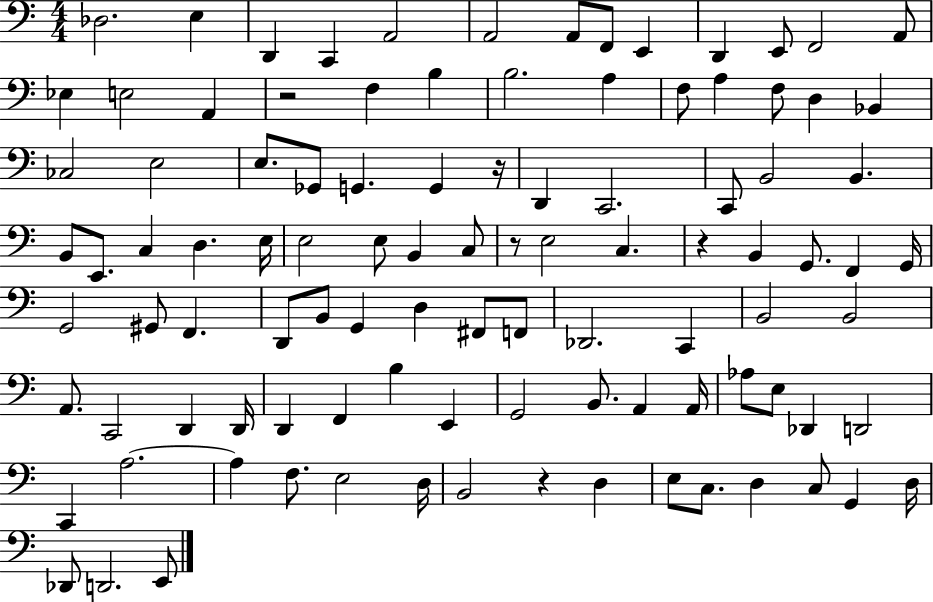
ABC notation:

X:1
T:
M:4/4
L:1/8
K:C clef=bass
_D,6 E,2 | D,,2 C,,2 A,,4 | A,,4 A,, F,, E,,2 | D,,2 E,, F,,4 A,, |
_E,2 =E,4 A,,2 | z4 F,2 B,2 | B,6 A,2 | F, A,2 F, D,2 _B,,2 |
_C,4 E,4 | E,3/2 _G,, =G,,3 =G,,2 z/2 | D,,2 C,,6 | C,, B,,4 B,,3 |
B,, E,,3/2 C,2 D,3 E,/2 | E,4 E, B,,2 C, | z E,4 C,3 | z2 B,,2 G,,3/2 F,,2 G,,/2 |
G,,4 ^G,, F,,3 | D,, B,, G,,2 D,2 ^F,, =F,, | _D,,6 C,,2 | B,,4 B,,4 |
A,,3/2 C,,4 D,,2 D,,/2 | D,,2 F,,2 B,2 E,,2 | G,,4 B,,3/2 A,,2 A,,/2 | _A, E, _D,,2 =D,,4 |
C,,2 A,6- | A,2 F,3/2 E,4 D,/2 | B,,4 z2 D,2 | E, C,3/2 D,2 C, G,,2 D,/2 |
_D,, =D,,6 E,, |]